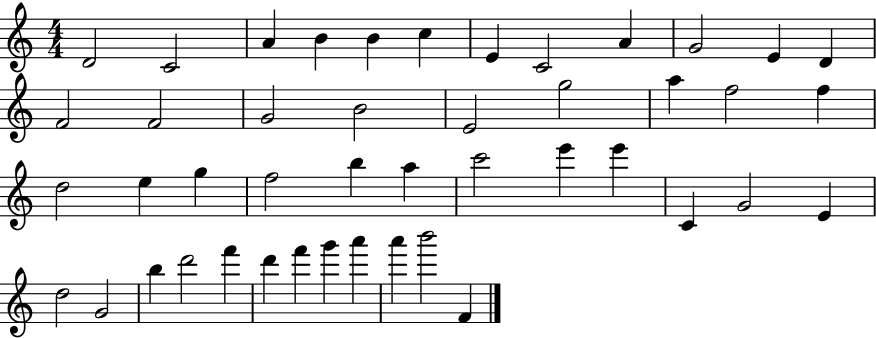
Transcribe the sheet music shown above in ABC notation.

X:1
T:
M:4/4
L:1/8
K:C
D4 C4 | A2 B2 B2 c2 | E2 C4 A2 | G4 E2 D2 |
F4 F4 | G4 B4 | E4 g4 | a2 f4 f2 |
d4 e2 g2 | f4 b2 a2 | c'4 e'2 e'2 | C2 G4 E2 |
d4 G4 | b2 d'4 f'2 | d'2 f'2 g'2 a'2 | a'2 b'4 F2 |]